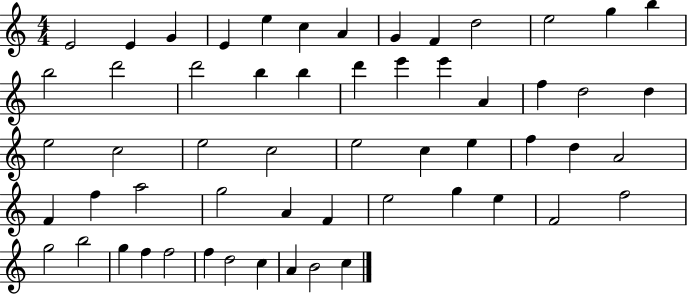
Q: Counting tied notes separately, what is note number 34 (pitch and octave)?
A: D5